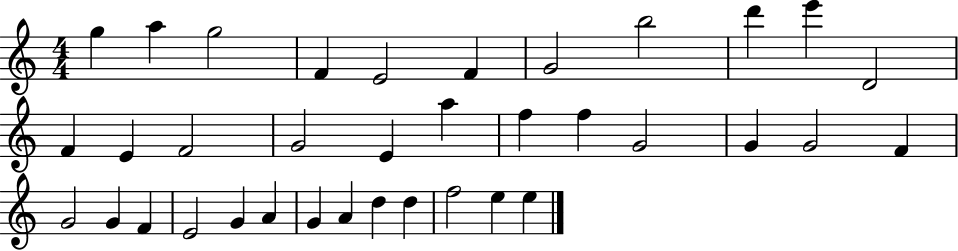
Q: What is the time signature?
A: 4/4